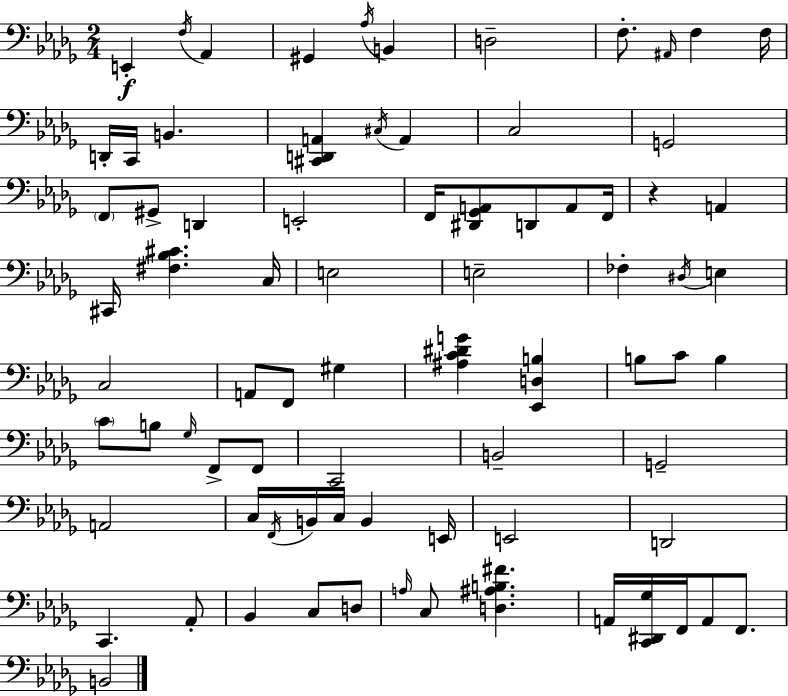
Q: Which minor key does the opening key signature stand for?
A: Bb minor